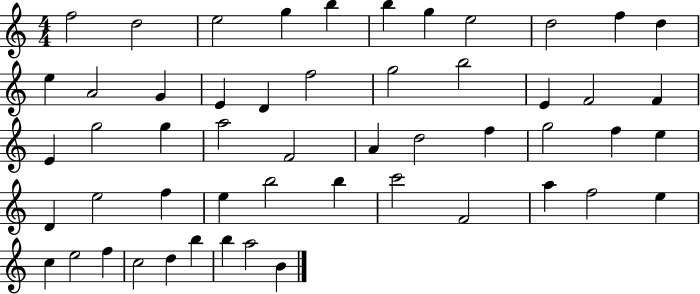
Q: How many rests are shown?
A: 0